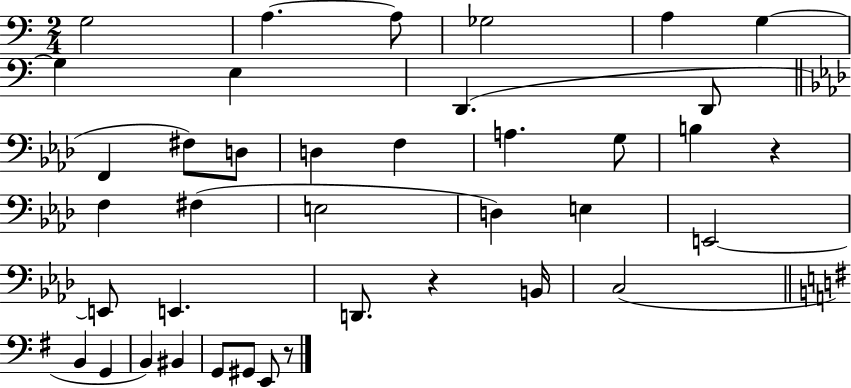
G3/h A3/q. A3/e Gb3/h A3/q G3/q G3/q E3/q D2/q. D2/e F2/q F#3/e D3/e D3/q F3/q A3/q. G3/e B3/q R/q F3/q F#3/q E3/h D3/q E3/q E2/h E2/e E2/q. D2/e. R/q B2/s C3/h B2/q G2/q B2/q B#2/q G2/e G#2/e E2/e R/e